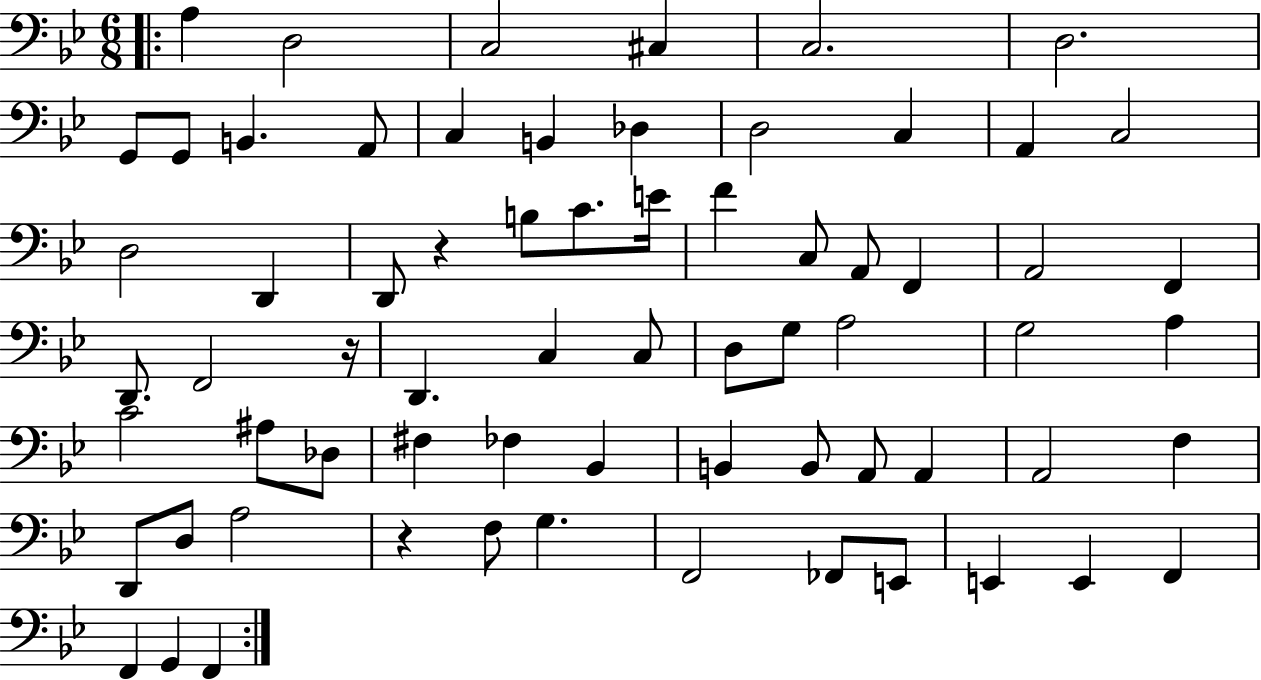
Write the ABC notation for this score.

X:1
T:
M:6/8
L:1/8
K:Bb clef=bass
|: A,2 D,4 | C,4 ^C,2 | C,6 | D,6 |
G,, G,, =B,,3 A,, | C,2 =B,,2 _D,2 | D,4 C,2 | A,,2 C,4 |
D,4 D,,2 | D,, z2 =B, C3/2 =E/2 | F2 C, A,, F,,2 | A,,4 F,,2 |
D,,3/2 F,,4 z/2 | D,,3 C,2 C, | D, G, A,4 | G,4 A,2 |
C4 ^A, _D, | ^F,2 _F,2 B,,2 | =B,,2 =B,, A,, A,,2 | A,,4 F,2 |
D,, D, A,4 | z2 F, G,3 | F,,4 _F,, =E,, | =E,,2 =E,,2 F,,2 |
F,,2 G,,2 F,,2 :|